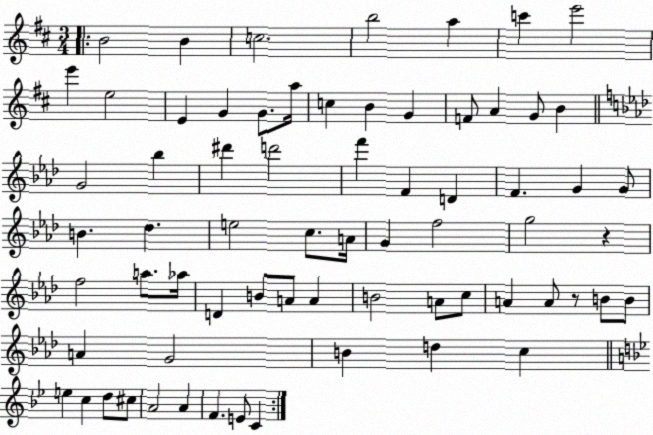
X:1
T:
M:3/4
L:1/8
K:D
|: B4 B2 | =c6 | b4 a2 | =c'2 e'4 |
e'2 e4 | E2 G2 G3/2 a/2 | =c2 B2 G2 | =F A2 G B2 ||
K:Fm
G4 b2 | ^d'2 =d'4 | f'2 F2 =D2 | F3 G2 G |
=B3 d3 | =e4 c3/2 =A/2 | G2 f4 | g4 z2 |
f4 =a3/2 _a/2 | =D2 =B =A =A2 | =B4 =A c | =A2 =A z =B =B |
=A2 G4 | =B2 =d2 c2 ||
K:Bb
=e2 c2 d ^c | A4 A2 | F3 =E C2 :|